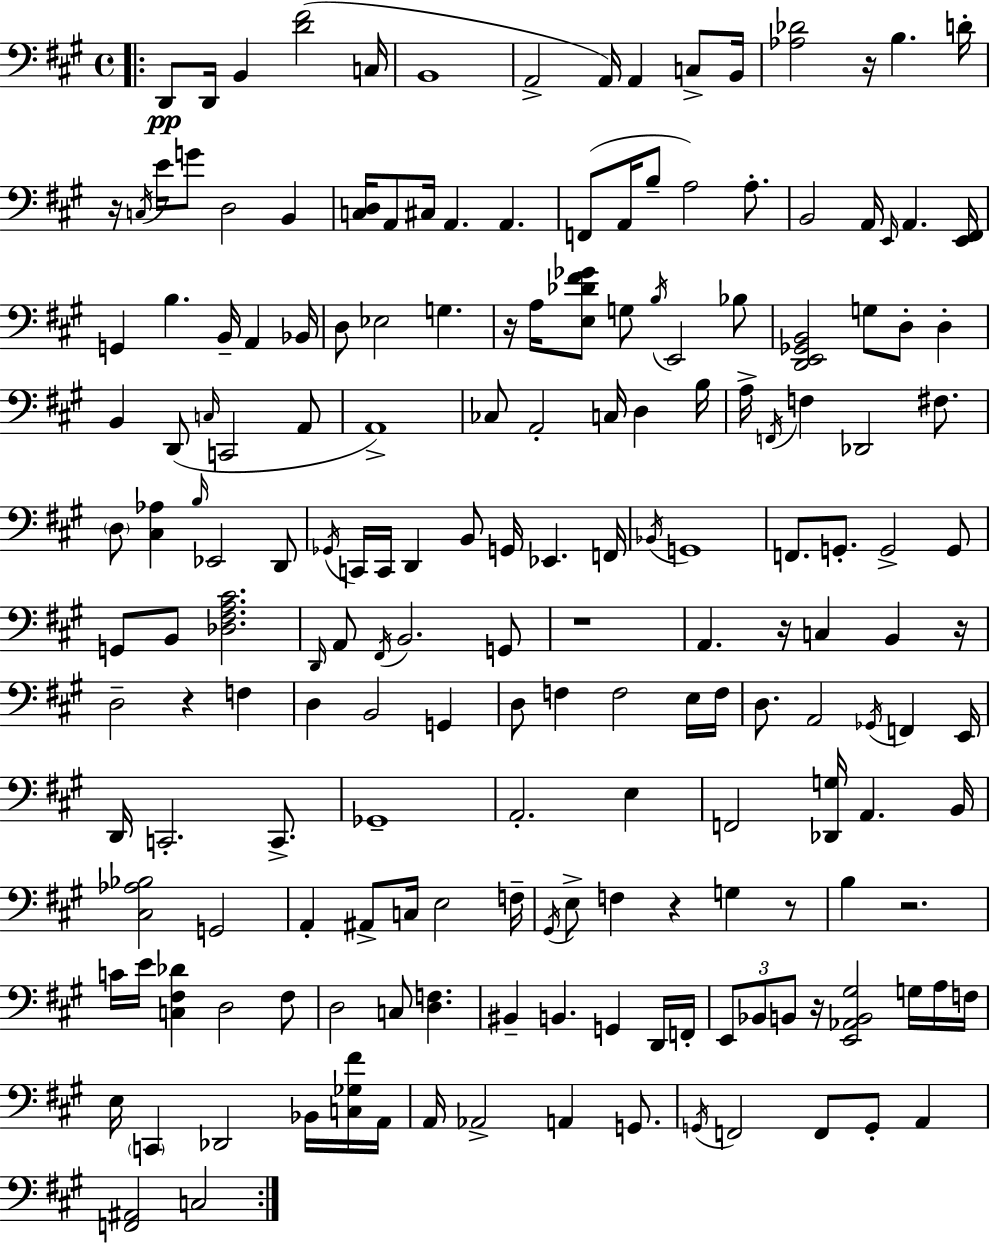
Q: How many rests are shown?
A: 11